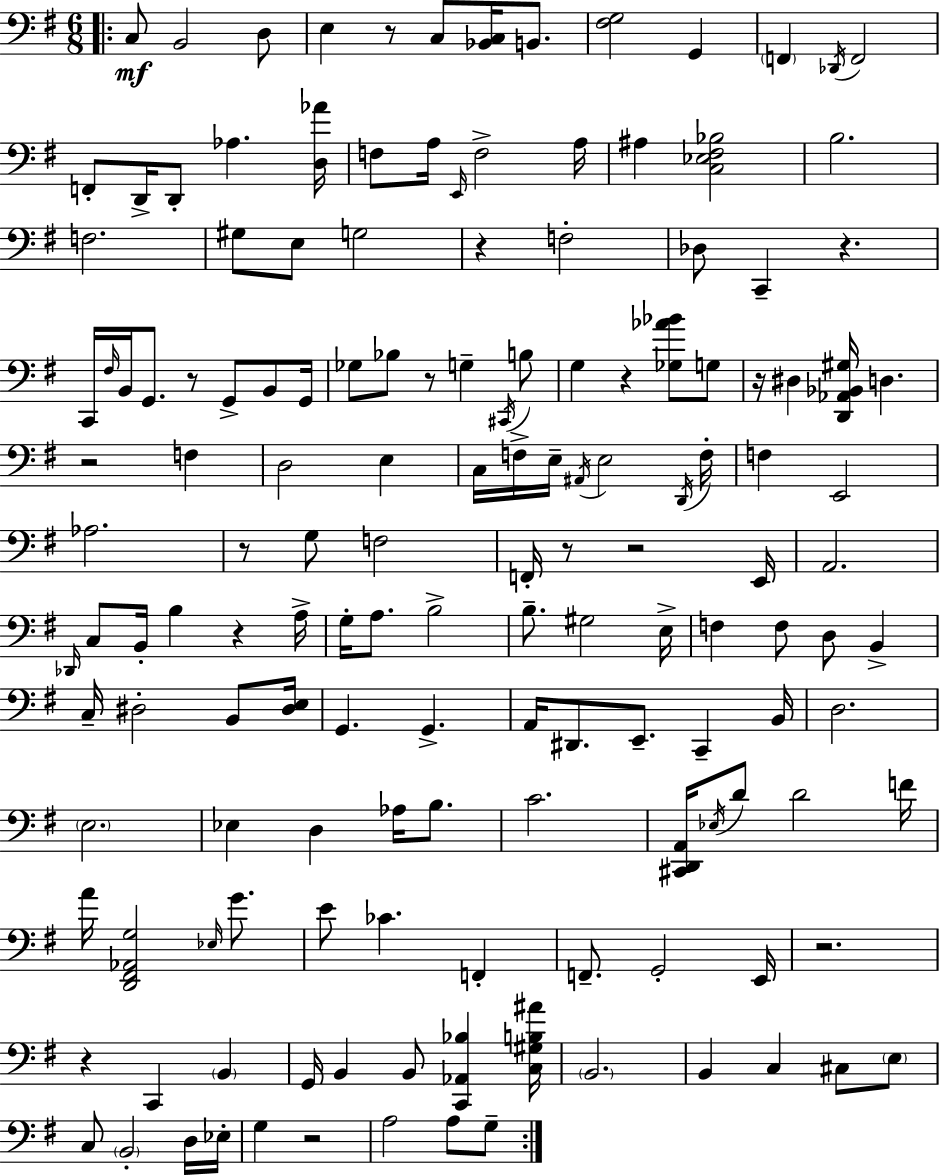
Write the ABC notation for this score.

X:1
T:
M:6/8
L:1/8
K:Em clef=bass
|: !mf!C, B,,4 D, | E,2 z C, [_B,,C,]/2 =B,,3/2 | [F,G,]4 G,,2 | =F,,2 {/_D,,/2} =F,,4 |
.=F,, !accent!D,,/2 .D,, _A,3 [D,_A]/2 | =F, A,/2 {E,,/2} !accent!=F,4 A,/2 | ^A,2 [C,_E,F,_B,]4 | B,6 |
=F,6 | ^G, E, =G,4 | z2 .=F,4 | _D, !tenuto!C,,2 z3 |
C,,/2 {F,/2} B,,/2 G,,3/2 z !accent!G,, B,, G,,/2 | _G, _B, z !tenuto!=G,2 {/^C,,/2} =B, | G,2 z2 [_G,_A_B] =G, | z/2 ^D,2 [=D,,_A,,_B,,^G,]/2 =D,3 |
z4 =F,2 | D,4 E,2 | C,/2 !accent!=F,/2 !tenuto!E,/2 {/^A,,/2} E,4 {/D,,/2} .=F,/2 | =F,2 E,,4 |
_A,6 | z G, =F,4 | .=F,,/2 z z4 E,,/2 | A,,6 |
{_D,,/2} C, .B,,/2 B,2 z2 !accent!A,/2 | .G,/2 A,3/2 !accent!B,4 | !tenuto!B,3/2 ^G,4 !accent!E,/2 | =F,2 =F, D, !accent!B,,2 |
!tenuto!C,/2 .^D,4 B,, [^D,E,]/2 | G,,3 !accent!G,,3 | A,,/2 ^D,,3/2 !tenuto!E,,3/2 !tenuto!C,,2 B,,/2 | D,6 |
E,6 | _E,2 D,2 _A,/2 B,3/2 | C6 | [^C,,D,,A,,]/2 {/_E,/2} D D4 =F/2 |
A/2 [D,,F,,_A,,G,]4 {_E,/2} G3/2 | E _C3 .=F,,2 | !tenuto!=F,,3/2 .G,,4 E,,/2 | z6 |
z2 C,,2 B,,2 | G,,/2 B,,2 B,, [C,,_A,,_B,]2 [C,^G,=B,^A]/2 | B,,6 | B,,2 C,2 ^C, E, |
C, .B,,4 D,/2 ._E,/2 | G,2 z4 | A,4 A, !tenuto!G, :|